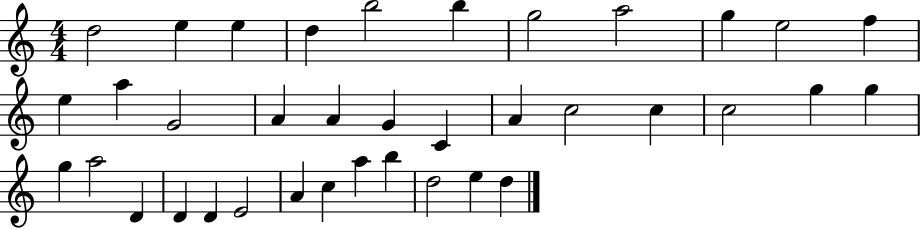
{
  \clef treble
  \numericTimeSignature
  \time 4/4
  \key c \major
  d''2 e''4 e''4 | d''4 b''2 b''4 | g''2 a''2 | g''4 e''2 f''4 | \break e''4 a''4 g'2 | a'4 a'4 g'4 c'4 | a'4 c''2 c''4 | c''2 g''4 g''4 | \break g''4 a''2 d'4 | d'4 d'4 e'2 | a'4 c''4 a''4 b''4 | d''2 e''4 d''4 | \break \bar "|."
}